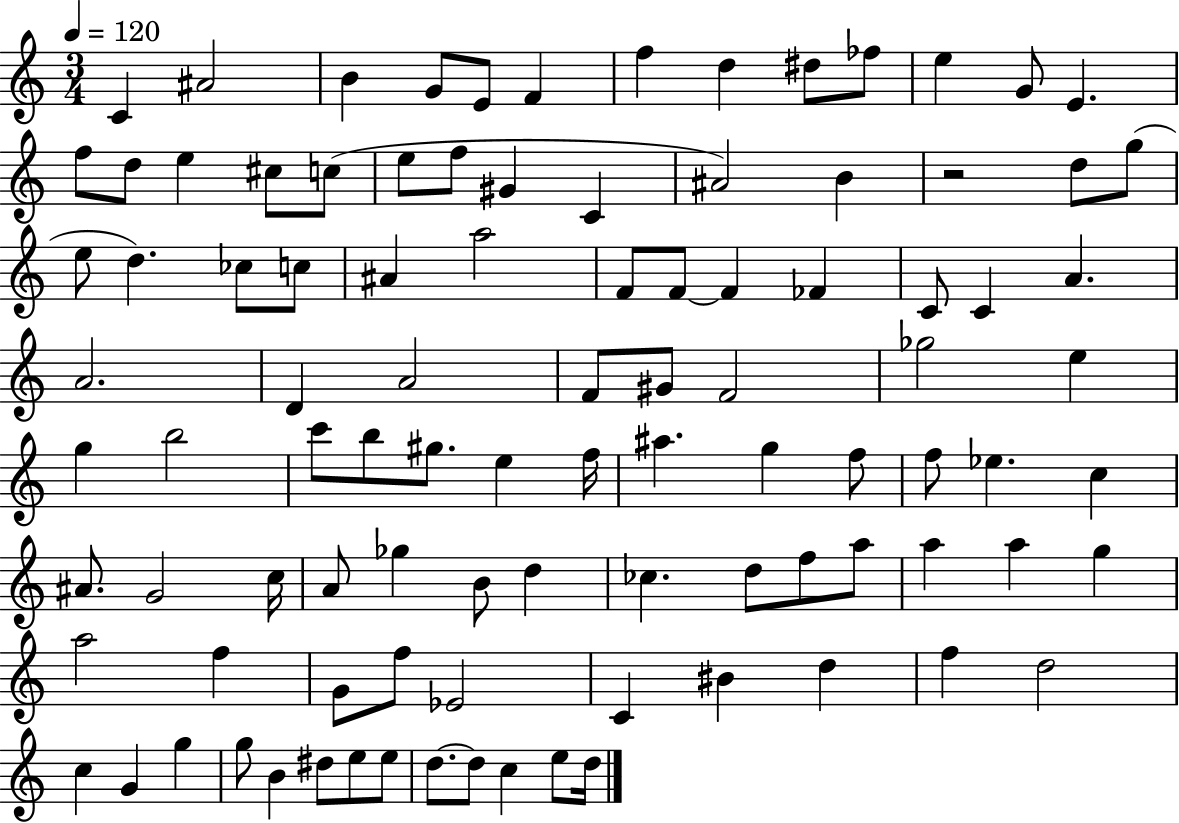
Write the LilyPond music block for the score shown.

{
  \clef treble
  \numericTimeSignature
  \time 3/4
  \key c \major
  \tempo 4 = 120
  c'4 ais'2 | b'4 g'8 e'8 f'4 | f''4 d''4 dis''8 fes''8 | e''4 g'8 e'4. | \break f''8 d''8 e''4 cis''8 c''8( | e''8 f''8 gis'4 c'4 | ais'2) b'4 | r2 d''8 g''8( | \break e''8 d''4.) ces''8 c''8 | ais'4 a''2 | f'8 f'8~ f'4 fes'4 | c'8 c'4 a'4. | \break a'2. | d'4 a'2 | f'8 gis'8 f'2 | ges''2 e''4 | \break g''4 b''2 | c'''8 b''8 gis''8. e''4 f''16 | ais''4. g''4 f''8 | f''8 ees''4. c''4 | \break ais'8. g'2 c''16 | a'8 ges''4 b'8 d''4 | ces''4. d''8 f''8 a''8 | a''4 a''4 g''4 | \break a''2 f''4 | g'8 f''8 ees'2 | c'4 bis'4 d''4 | f''4 d''2 | \break c''4 g'4 g''4 | g''8 b'4 dis''8 e''8 e''8 | d''8.~ d''8 c''4 e''8 d''16 | \bar "|."
}